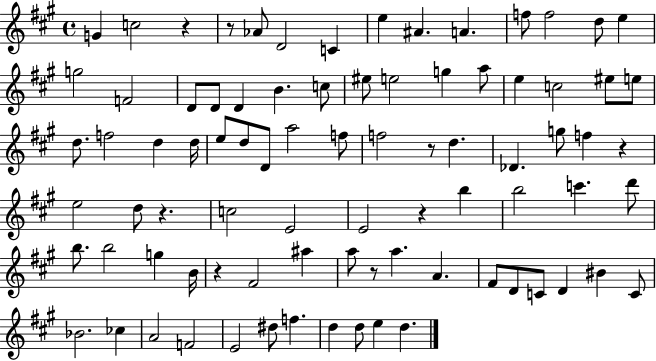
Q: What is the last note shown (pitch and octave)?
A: D5